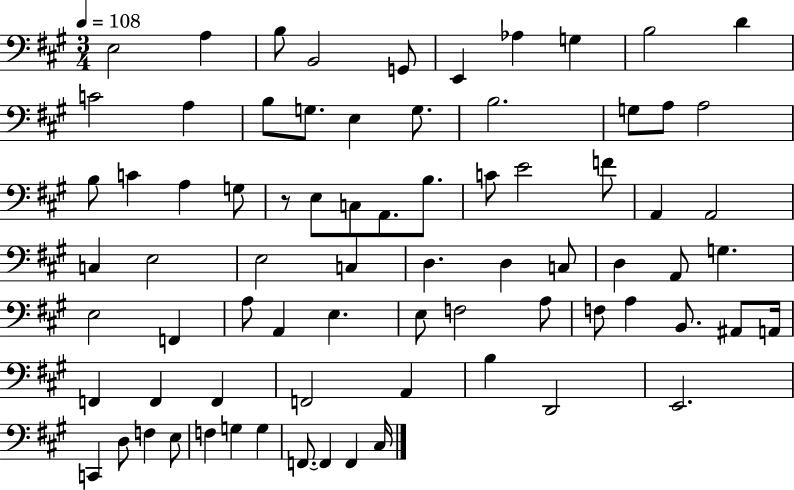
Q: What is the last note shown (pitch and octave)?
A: C#3